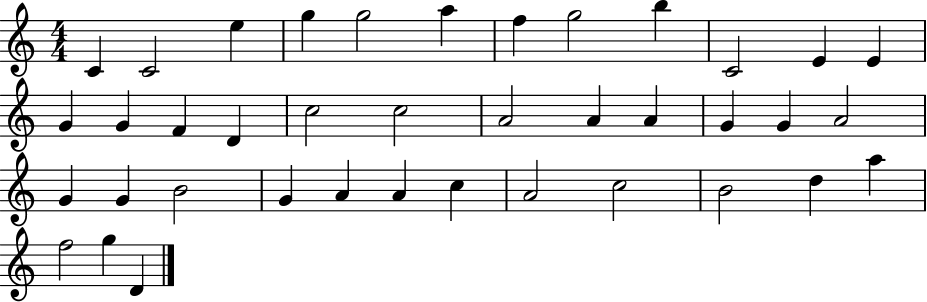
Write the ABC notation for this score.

X:1
T:
M:4/4
L:1/8
K:C
C2 C4 e2 | g2 g4 a2 | f2 g4 b2 | C4 E2 E2 |
G2 G2 F2 D2 | c4 c4 | A4 A2 A2 | G2 G2 A4 |
G2 G2 B4 | G2 A2 A2 c2 | A4 c4 | B4 d2 a2 |
f4 g2 D2 |]